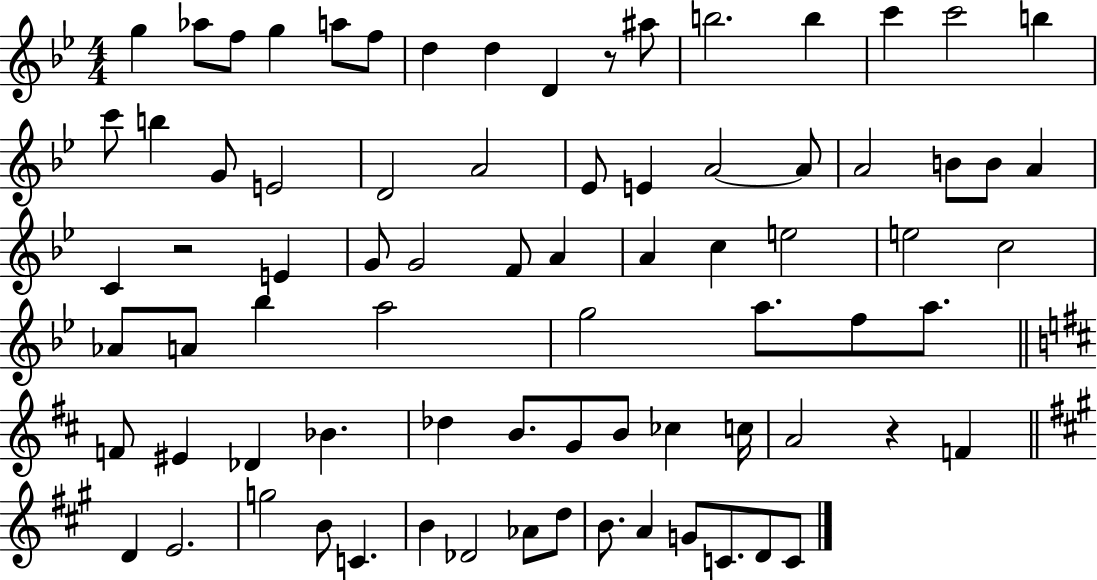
{
  \clef treble
  \numericTimeSignature
  \time 4/4
  \key bes \major
  g''4 aes''8 f''8 g''4 a''8 f''8 | d''4 d''4 d'4 r8 ais''8 | b''2. b''4 | c'''4 c'''2 b''4 | \break c'''8 b''4 g'8 e'2 | d'2 a'2 | ees'8 e'4 a'2~ a'8 | a'2 b'8 b'8 a'4 | \break c'4 r2 e'4 | g'8 g'2 f'8 a'4 | a'4 c''4 e''2 | e''2 c''2 | \break aes'8 a'8 bes''4 a''2 | g''2 a''8. f''8 a''8. | \bar "||" \break \key d \major f'8 eis'4 des'4 bes'4. | des''4 b'8. g'8 b'8 ces''4 c''16 | a'2 r4 f'4 | \bar "||" \break \key a \major d'4 e'2. | g''2 b'8 c'4. | b'4 des'2 aes'8 d''8 | b'8. a'4 g'8 c'8. d'8 c'8 | \break \bar "|."
}